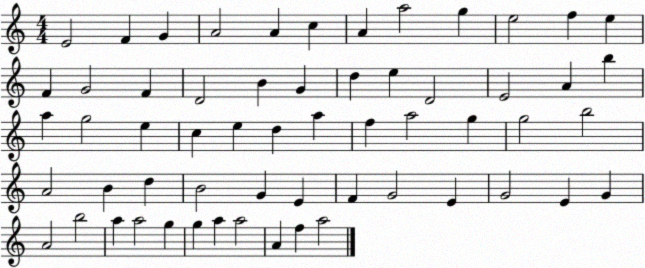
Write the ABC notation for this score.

X:1
T:
M:4/4
L:1/8
K:C
E4 F2 G2 | A4 A2 c2 | A2 a4 g2 | e4 f2 e2 |
F2 G4 F2 | D4 B2 G2 | d2 e2 D4 | E4 A2 b2 |
a2 g4 e2 | c2 e2 d2 a2 | f2 a4 g2 | g4 b4 |
A4 B2 d2 | B4 G2 E2 | F2 G4 E2 | G4 E2 G2 |
A4 b4 | a2 a4 g2 | g2 a2 a4 | A2 f2 a4 |]